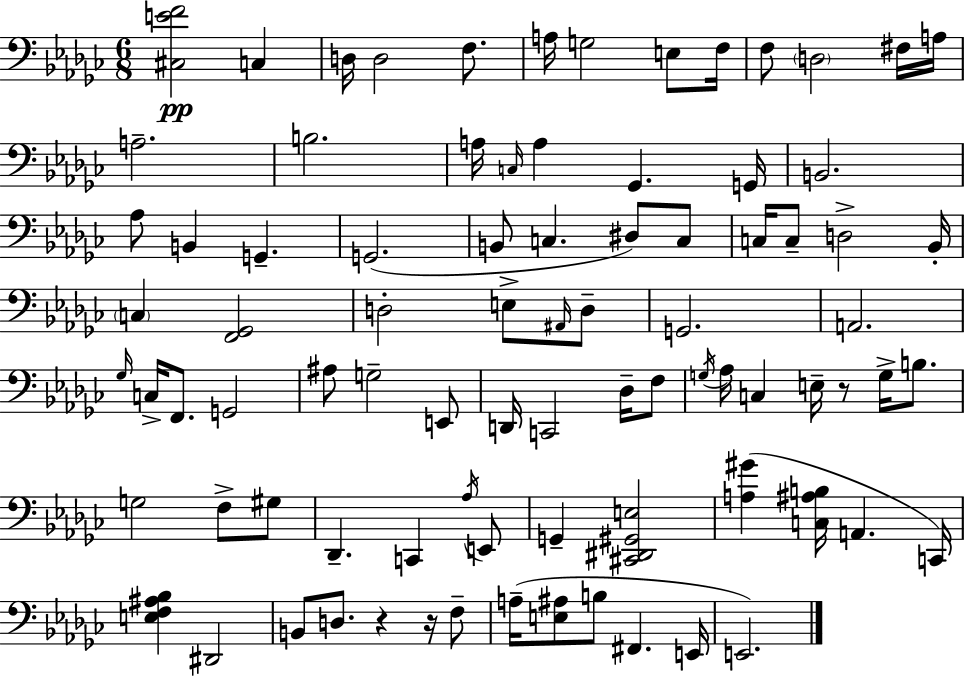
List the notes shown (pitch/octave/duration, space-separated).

[C#3,E4,F4]/h C3/q D3/s D3/h F3/e. A3/s G3/h E3/e F3/s F3/e D3/h F#3/s A3/s A3/h. B3/h. A3/s {C3/s} A3/q Gb2/q. G2/s B2/h. Ab3/e B2/q G2/q. G2/h. B2/e C3/q. D#3/e C3/e C3/s C3/e D3/h Bb2/s C3/q [F2,Gb2]/h D3/h E3/e {A#2/s} D3/e G2/h. A2/h. {Gb3/s} C3/s F2/e. G2/h A#3/e G3/h E2/e D2/s C2/h Db3/s F3/e {G3/s} Ab3/s C3/q E3/s R/e G3/s B3/e. G3/h F3/e G#3/e Db2/q. C2/q {Ab3/s} E2/e G2/q [C#2,D#2,G#2,E3]/h [A3,G#4]/q [C3,A#3,B3]/s A2/q. C2/s [E3,F3,A#3,Bb3]/q D#2/h B2/e D3/e. R/q R/s F3/e A3/s [E3,A#3]/e B3/e F#2/q. E2/s E2/h.